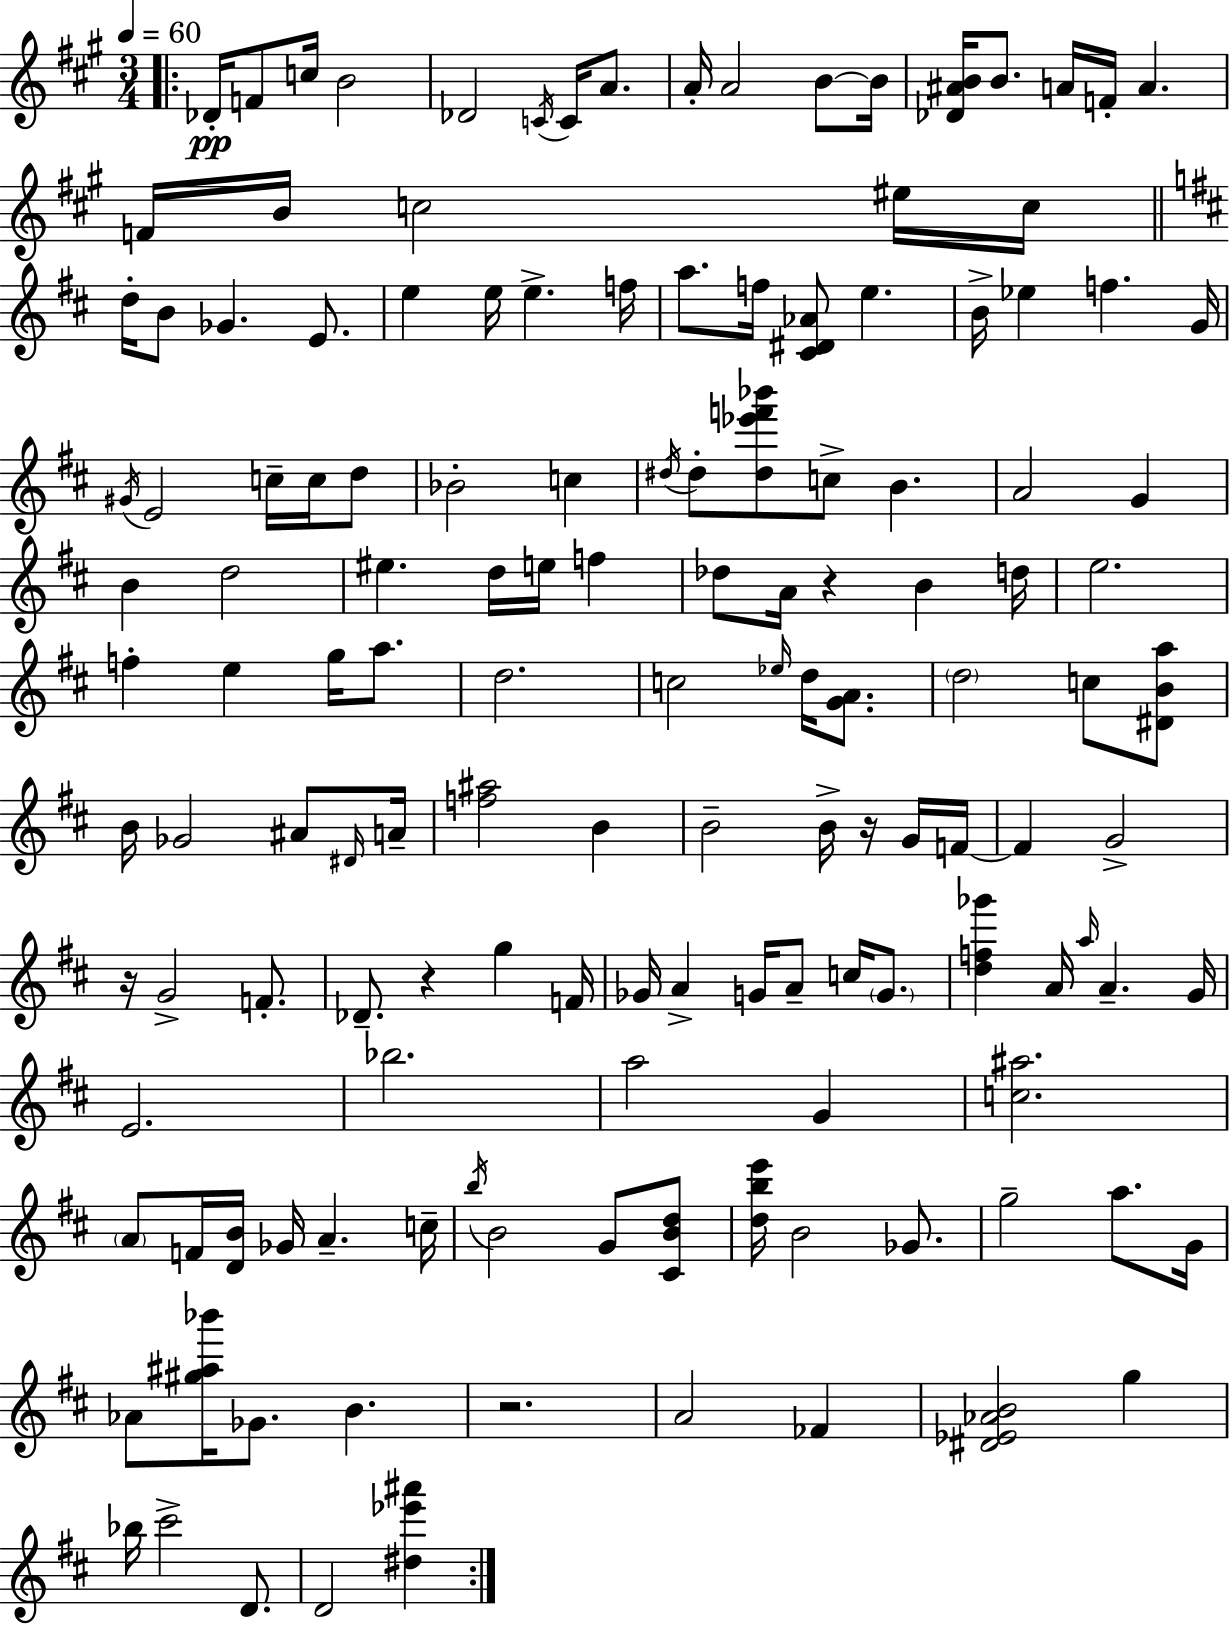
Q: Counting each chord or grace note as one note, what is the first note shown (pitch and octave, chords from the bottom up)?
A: Db4